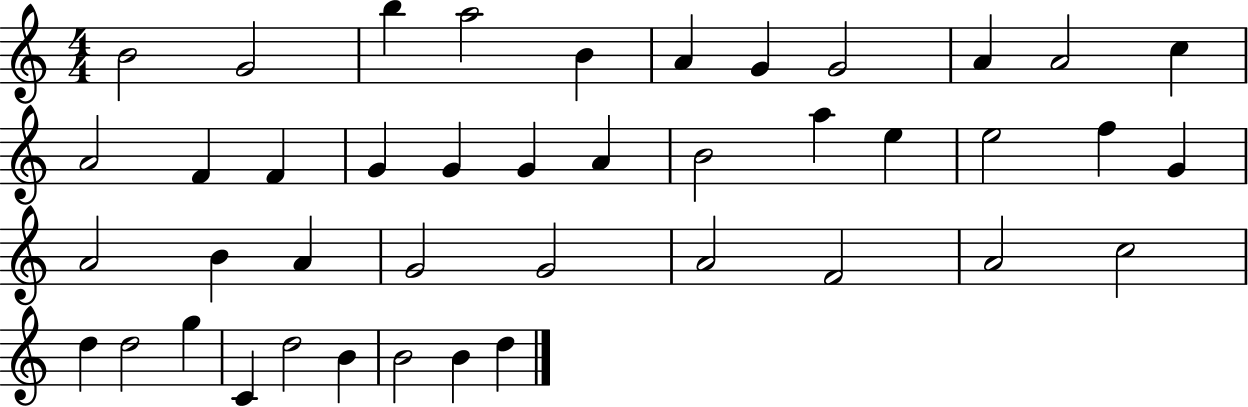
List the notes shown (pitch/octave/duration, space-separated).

B4/h G4/h B5/q A5/h B4/q A4/q G4/q G4/h A4/q A4/h C5/q A4/h F4/q F4/q G4/q G4/q G4/q A4/q B4/h A5/q E5/q E5/h F5/q G4/q A4/h B4/q A4/q G4/h G4/h A4/h F4/h A4/h C5/h D5/q D5/h G5/q C4/q D5/h B4/q B4/h B4/q D5/q